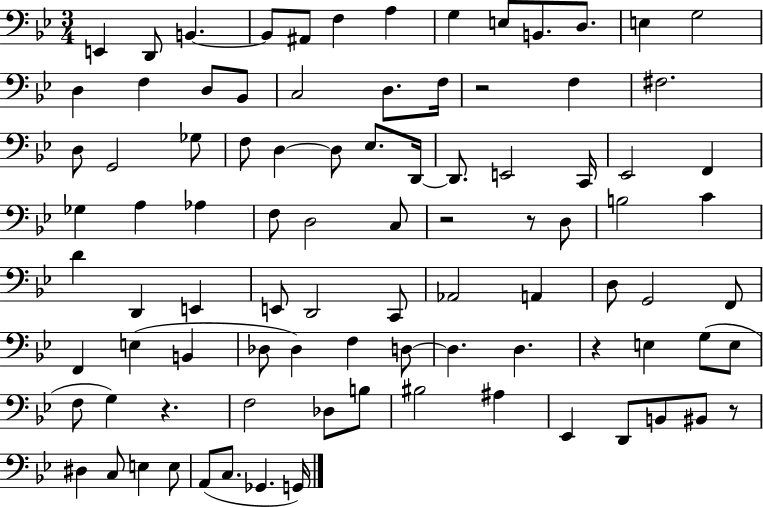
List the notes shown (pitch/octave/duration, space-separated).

E2/q D2/e B2/q. B2/e A#2/e F3/q A3/q G3/q E3/e B2/e. D3/e. E3/q G3/h D3/q F3/q D3/e Bb2/e C3/h D3/e. F3/s R/h F3/q F#3/h. D3/e G2/h Gb3/e F3/e D3/q D3/e Eb3/e. D2/s D2/e. E2/h C2/s Eb2/h F2/q Gb3/q A3/q Ab3/q F3/e D3/h C3/e R/h R/e D3/e B3/h C4/q D4/q D2/q E2/q E2/e D2/h C2/e Ab2/h A2/q D3/e G2/h F2/e F2/q E3/q B2/q Db3/e Db3/q F3/q D3/e D3/q. D3/q. R/q E3/q G3/e E3/e F3/e G3/q R/q. F3/h Db3/e B3/e B#3/h A#3/q Eb2/q D2/e B2/e B#2/e R/e D#3/q C3/e E3/q E3/e A2/e C3/e. Gb2/q. G2/s